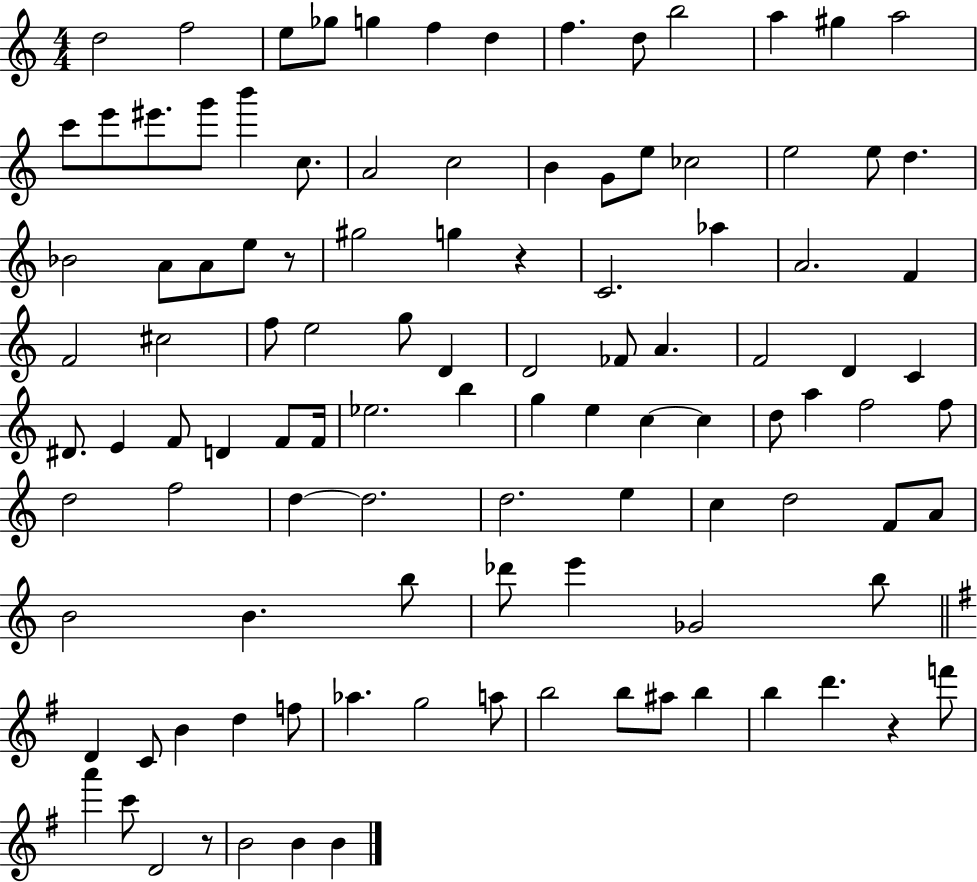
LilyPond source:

{
  \clef treble
  \numericTimeSignature
  \time 4/4
  \key c \major
  d''2 f''2 | e''8 ges''8 g''4 f''4 d''4 | f''4. d''8 b''2 | a''4 gis''4 a''2 | \break c'''8 e'''8 eis'''8. g'''8 b'''4 c''8. | a'2 c''2 | b'4 g'8 e''8 ces''2 | e''2 e''8 d''4. | \break bes'2 a'8 a'8 e''8 r8 | gis''2 g''4 r4 | c'2. aes''4 | a'2. f'4 | \break f'2 cis''2 | f''8 e''2 g''8 d'4 | d'2 fes'8 a'4. | f'2 d'4 c'4 | \break dis'8. e'4 f'8 d'4 f'8 f'16 | ees''2. b''4 | g''4 e''4 c''4~ c''4 | d''8 a''4 f''2 f''8 | \break d''2 f''2 | d''4~ d''2. | d''2. e''4 | c''4 d''2 f'8 a'8 | \break b'2 b'4. b''8 | des'''8 e'''4 ges'2 b''8 | \bar "||" \break \key g \major d'4 c'8 b'4 d''4 f''8 | aes''4. g''2 a''8 | b''2 b''8 ais''8 b''4 | b''4 d'''4. r4 f'''8 | \break a'''4 c'''8 d'2 r8 | b'2 b'4 b'4 | \bar "|."
}